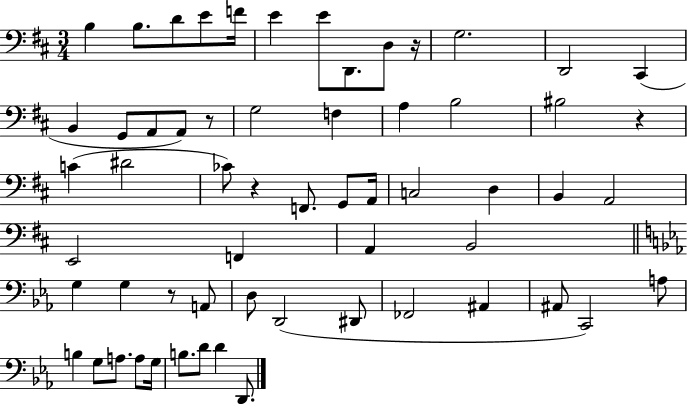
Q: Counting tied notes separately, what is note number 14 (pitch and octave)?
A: G2